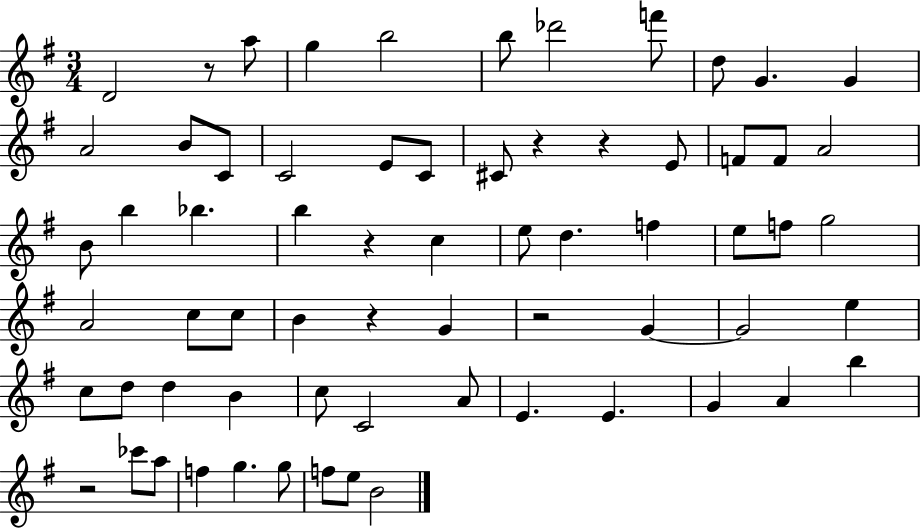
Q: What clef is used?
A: treble